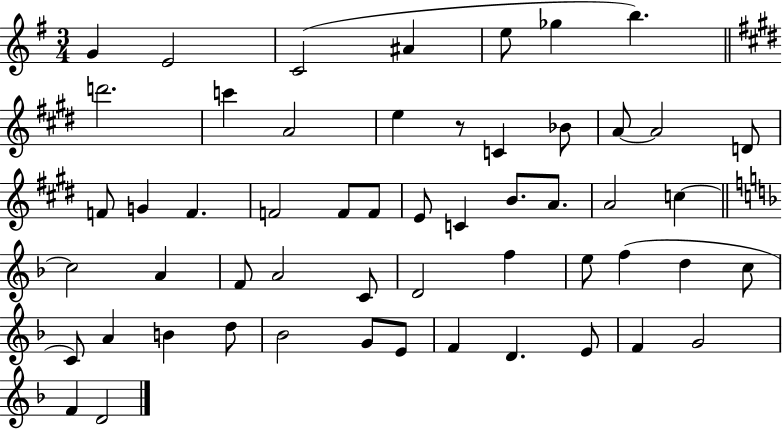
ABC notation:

X:1
T:
M:3/4
L:1/8
K:G
G2 E4 | (C4 ^A2 | e _g2 b3) ||
K:E
=d'6 | =c'2 A4 | e2 z =C2 _B | A- A4 =D |
=F =G2 =F3 | =F4 =F =F | E =C2 B3/2 A3/2 | A4 =c2- ||
K:Dm
c4 A2 | F A4 C | D4 f2 | e (f2 d2 c |
C) A2 =B2 d | B4 G E | F2 D3 E | F2 G4 |
F2 D4 |]